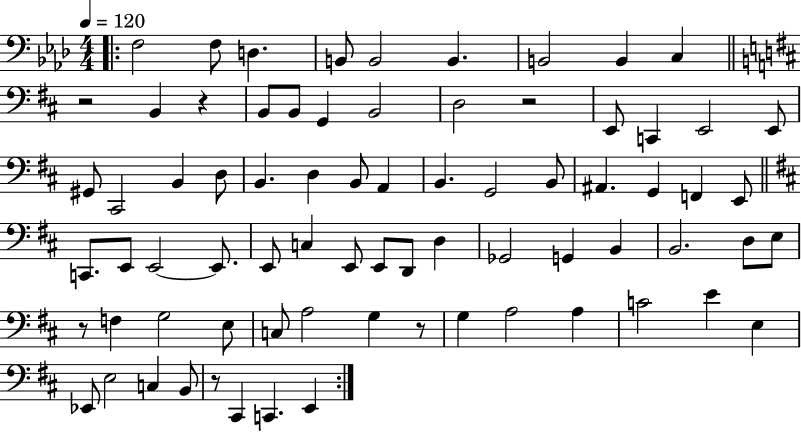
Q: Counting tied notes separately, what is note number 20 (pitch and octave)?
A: G#2